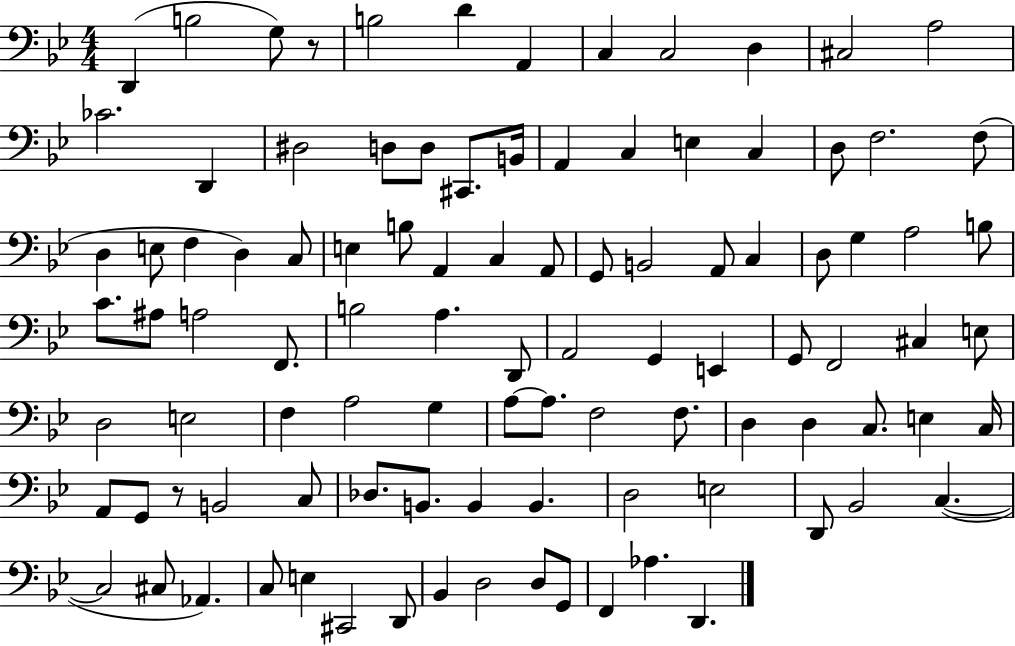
X:1
T:
M:4/4
L:1/8
K:Bb clef=bass
(D,,2 =B,4 G,) z | =B,4 D2 A,,2 | C,2 C,4 D,2 | ^C,4 A,4 |
_C6 D,,2 | ^D,4 =D, =D, ^C,,3/2 =B,,/2 | A,,2 C,2 =E,2 C,2 | D, F,6 (F, |
D,2 =E, F,2 D,2) C, | =E,2 =B, A,,2 C,2 A,, | G,, =B,,4 A,, C,2 | D, G,2 A,4 =B, |
C3/2 ^A, =A,4 F,,3/2 | =B,4 A,3 D,, | A,,4 G,,2 =E,,2 | G,, F,,4 ^C,2 =E, |
D,4 =E,4 | F,2 A,4 G,2 | A,- A,3/2 F,4 F,3/2 | D,2 D,2 C,3/2 =E,2 C,/2 |
A,, G,, z =B,,4 C, | _D,3/2 =B,,3/2 =B,,2 =B,,3 | D,4 =E,4 | D,, B,,4 (C,3- |
C,4 ^C, _A,,3) | C, =E,2 ^C,,4 D,, | B,,2 D,4 D, G,, | F,,2 _A,3 D,,3 |]